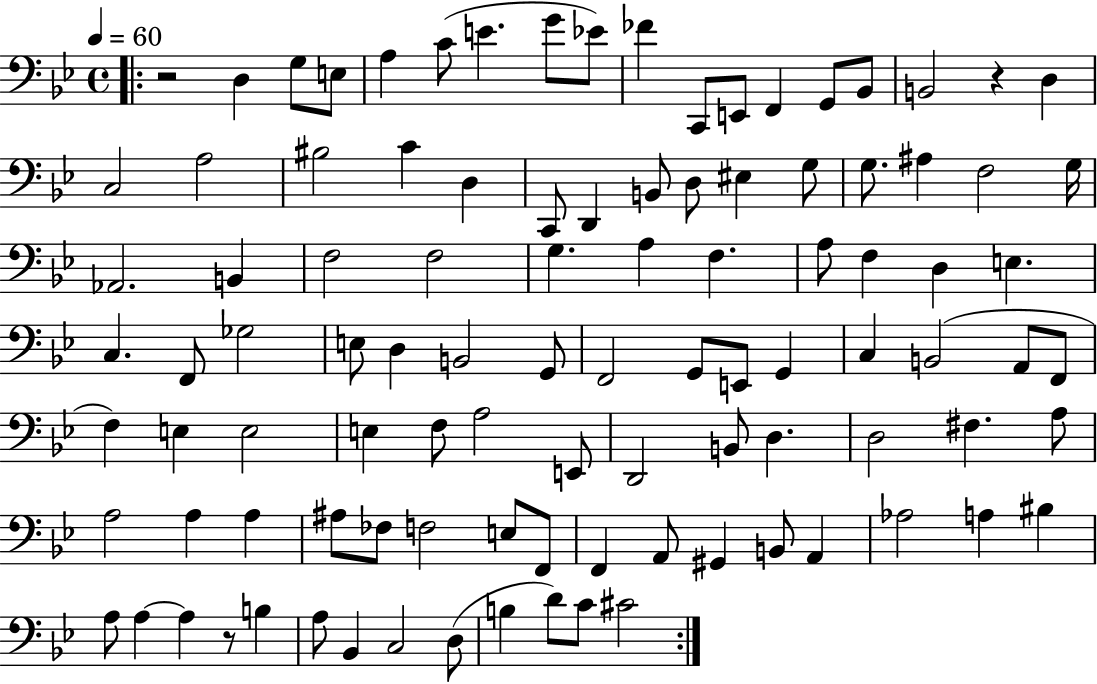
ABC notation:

X:1
T:
M:C
L:1/8
Q:1/4=60
K:Bb clef=bass
|: z4 D,2 G, =E, | A,2 (C =E3 G _E) | _F2 C,, =E,, =F,,2 G,, B,, | =B,,4 z2 D,2 |
C,4 A,4 | ^B,4 C2 D,2 | C,, D,,2 =B,, D, ^E,2 G, | G,3/2 ^A,2 F,4 G,/2 |
_A,,6 =B,,2 | F,4 F,4 | G,3 A,2 F,3 | A, F,2 D,2 =E,3 |
C,3 F,, _G,4 | =E, D,2 =B,,4 G,, | F,,4 G,, =E,, G,,2 | C,2 (=B,,4 A,, F,, |
F,2) =E,2 =E,4 | =E,2 F, A,4 =E,, | D,,4 =B,, D,3 | D,4 ^F,3 A, |
A,4 A,2 A,2 | ^A, _F, =F,4 =E, =F,, | F,,2 A,, ^G,,2 =B,, A,,2 | _A,4 =A,2 ^B,2 |
A, A,2- A,2 z =B,2 | A, B,,2 C,4 (D, | =B,2 D) C ^C4 :|